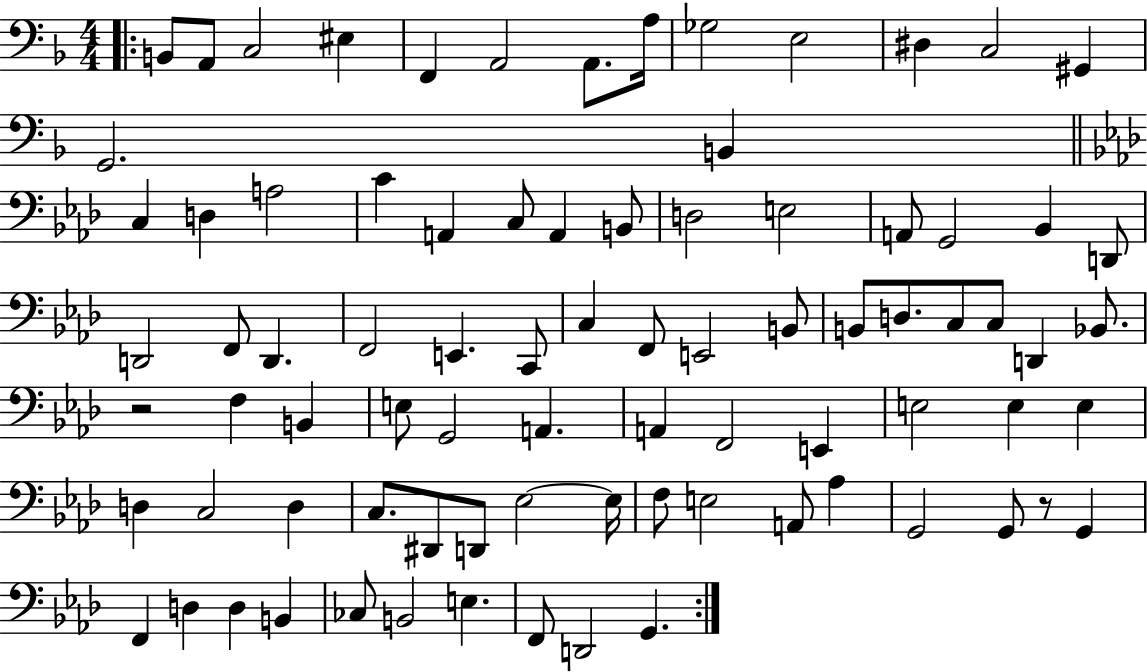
B2/e A2/e C3/h E#3/q F2/q A2/h A2/e. A3/s Gb3/h E3/h D#3/q C3/h G#2/q G2/h. B2/q C3/q D3/q A3/h C4/q A2/q C3/e A2/q B2/e D3/h E3/h A2/e G2/h Bb2/q D2/e D2/h F2/e D2/q. F2/h E2/q. C2/e C3/q F2/e E2/h B2/e B2/e D3/e. C3/e C3/e D2/q Bb2/e. R/h F3/q B2/q E3/e G2/h A2/q. A2/q F2/h E2/q E3/h E3/q E3/q D3/q C3/h D3/q C3/e. D#2/e D2/e Eb3/h Eb3/s F3/e E3/h A2/e Ab3/q G2/h G2/e R/e G2/q F2/q D3/q D3/q B2/q Cb3/e B2/h E3/q. F2/e D2/h G2/q.